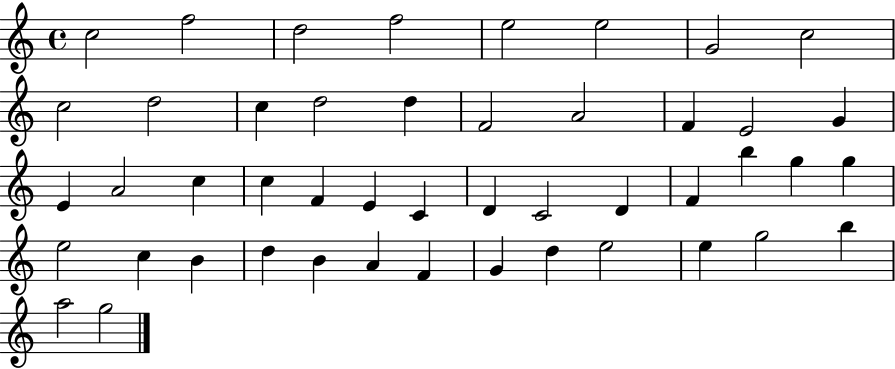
C5/h F5/h D5/h F5/h E5/h E5/h G4/h C5/h C5/h D5/h C5/q D5/h D5/q F4/h A4/h F4/q E4/h G4/q E4/q A4/h C5/q C5/q F4/q E4/q C4/q D4/q C4/h D4/q F4/q B5/q G5/q G5/q E5/h C5/q B4/q D5/q B4/q A4/q F4/q G4/q D5/q E5/h E5/q G5/h B5/q A5/h G5/h